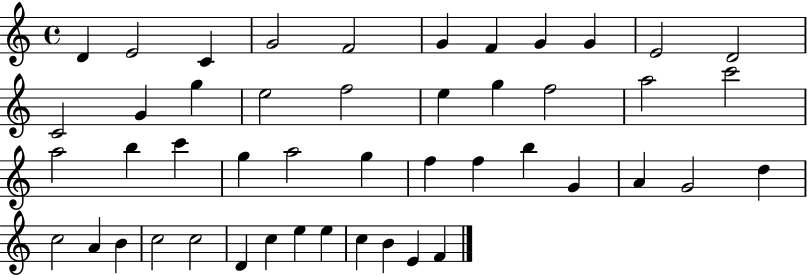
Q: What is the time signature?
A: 4/4